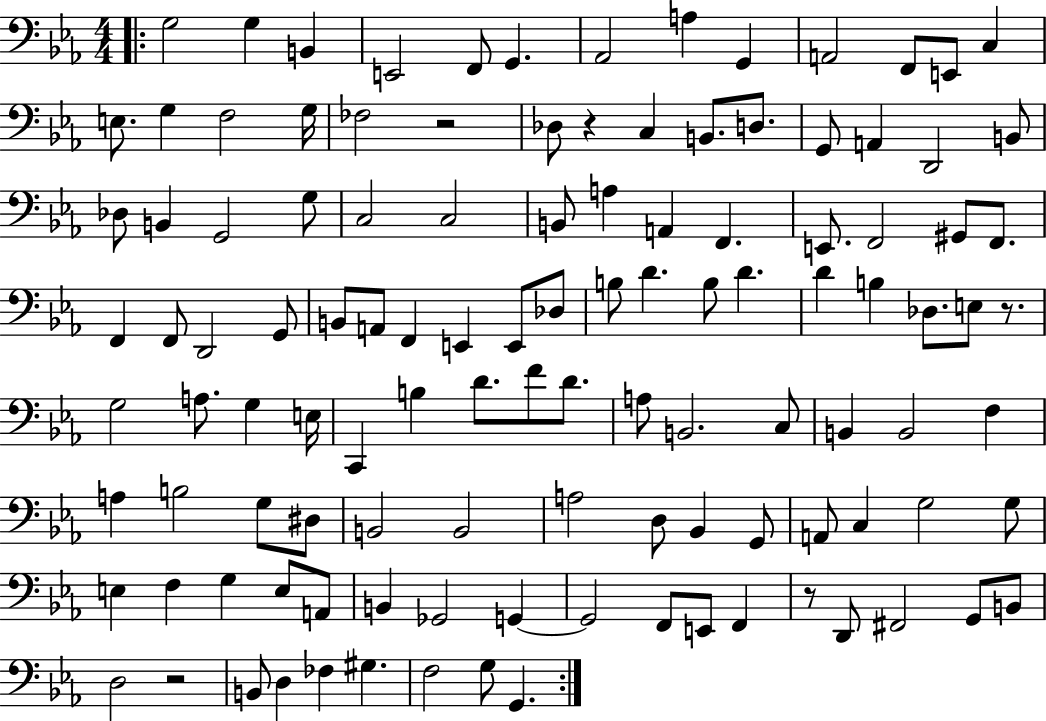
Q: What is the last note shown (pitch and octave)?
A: G2